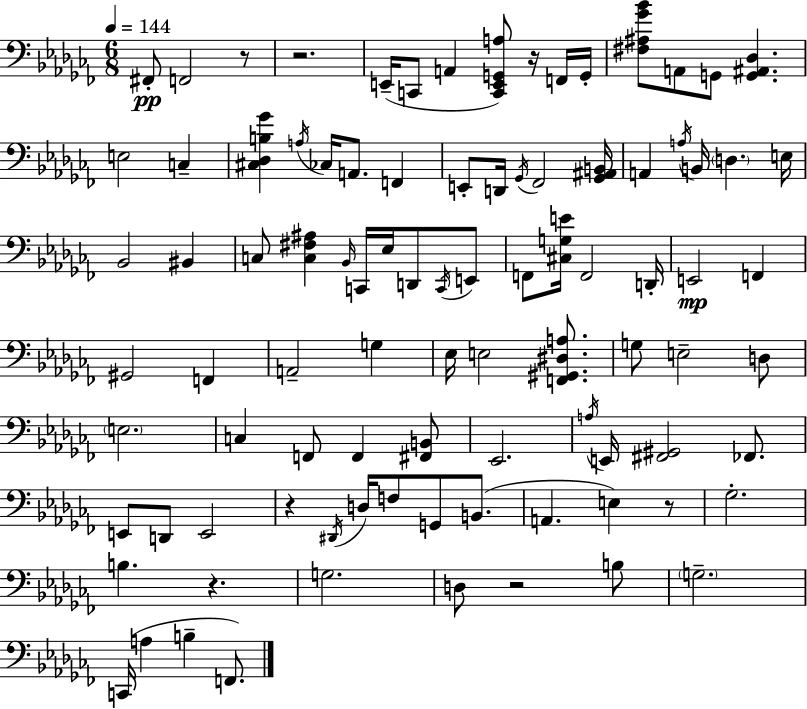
F#2/e F2/h R/e R/h. E2/s C2/e A2/q [C2,E2,G2,A3]/e R/s F2/s G2/s [F#3,A#3,Gb4,Bb4]/e A2/e G2/e [G2,A#2,Db3]/q. E3/h C3/q [C#3,Db3,B3,Gb4]/q {A3/s} Cb3/s A2/e. F2/q E2/e D2/s {Gb2/s} Fb2/h [Gb2,A#2,B2]/s A2/q {A3/s} B2/s D3/q. E3/s Bb2/h B#2/q C3/e [C3,F#3,A#3]/q {Bb2/s} C2/s Eb3/s D2/e {C2/s} E2/e F2/e [C#3,G3,E4]/s F2/h D2/s E2/h F2/q G#2/h F2/q A2/h G3/q Eb3/s E3/h [F2,G#2,D#3,A3]/e. G3/e E3/h D3/e E3/h. C3/q F2/e F2/q [F#2,B2]/e Eb2/h. {A3/s} E2/s [F#2,G#2]/h Fb2/e. E2/e D2/e E2/h R/q {D#2/s} D3/s F3/e G2/e B2/e. A2/q. E3/q R/e Gb3/h. B3/q. R/q. G3/h. D3/e R/h B3/e G3/h. C2/s A3/q B3/q F2/e.